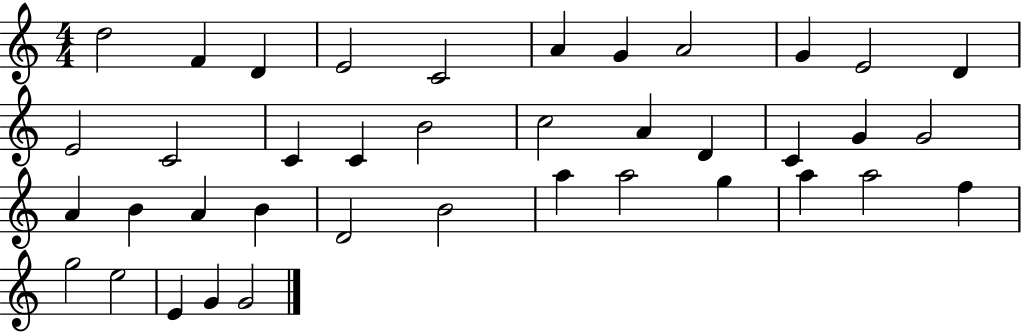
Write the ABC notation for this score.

X:1
T:
M:4/4
L:1/8
K:C
d4 F2 D2 | E4 C4 | A2 G2 A4 | G2 E4 D2 |
E4 C4 | C2 C2 B4 | c4 A2 D2 | C2 G2 G4 |
A2 B2 A2 B2 | D4 B4 | a2 a4 g2 | a2 a4 f2 |
g4 e4 | E2 G2 G4 |]